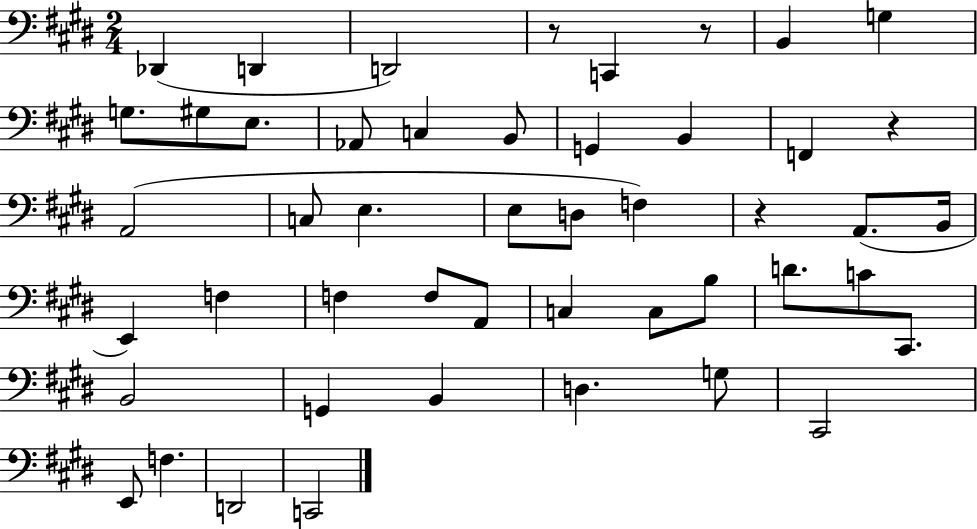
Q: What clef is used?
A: bass